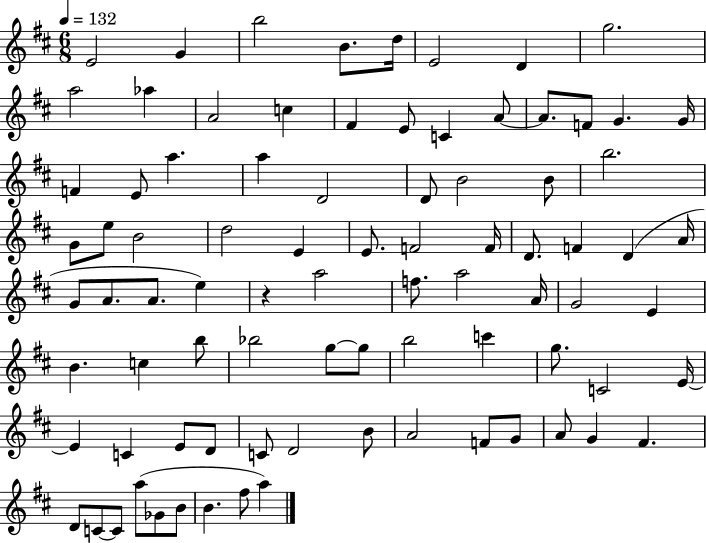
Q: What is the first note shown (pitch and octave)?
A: E4